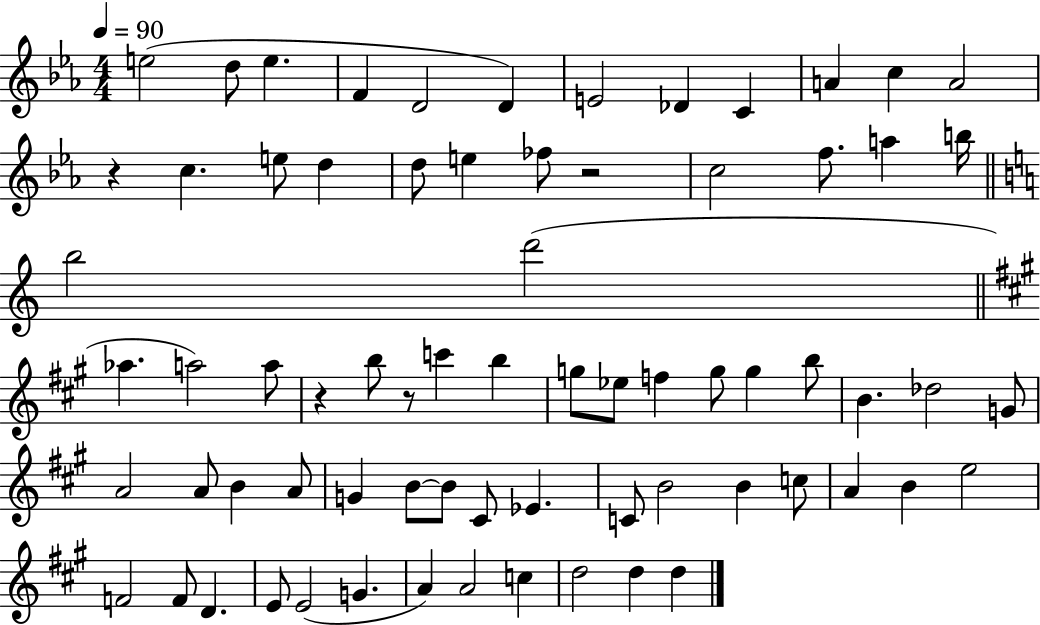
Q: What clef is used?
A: treble